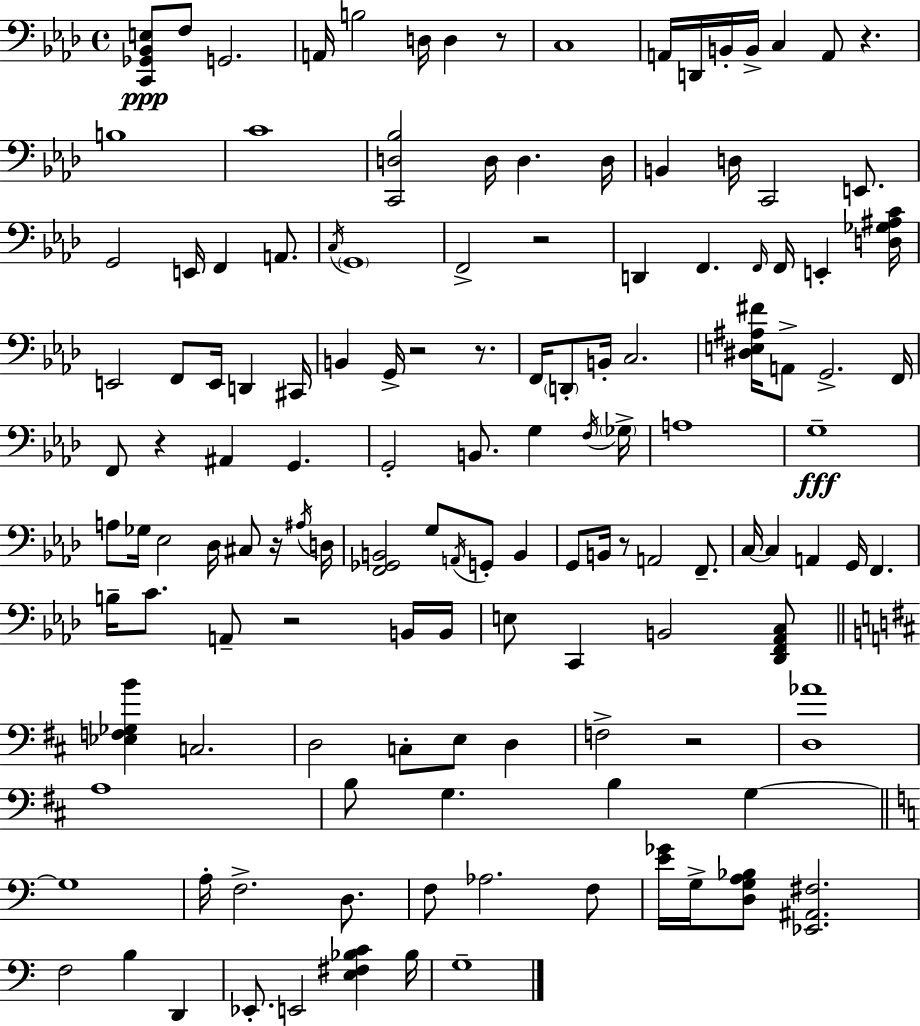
X:1
T:
M:C
L:1/8
K:Fm clef=bass
!ppp![C,,_G,,B,,=E,] F, =G,,6 | =A,,/2 =B,4 =D,/2 =D,2 z | C,8 | =A,,/2 =D,,/2 .=B,,/2 !accent!=B,,/2 C,2 =A,, z3 |
=B,8 | C8 | [C,,=D,B,]4 =D,/2 =D,3 =D,/2 | =B,,2 =D,/2 C,,4 =E,,3/2 |
G,,4 =E,,/2 F,,2 =A,,3/2 | {/C,/2} G,,8 | !accent!F,,4 z4 | =D,,2 F,,3 {F,,/2} F,,/2 .=E,,2 [=D,_G,^A,C]/2 |
=E,,4 F,, =E,,/2 =D,,2 ^C,,/2 | =B,,2 !accent!G,,/2 z4 z3/2 | F,,/2 .=D,, .=B,,/2 C,6 | [^D,=E,^A,^F]/2 !accent!=A,, !accent!G,,6 =F,,/2 |
F,, z2 ^A,,2 G,,3 | .G,,4 =B,,3/2 G,2 {/F,/2} !accent!_G,/2 | =A,8 | !fff!!tenuto!G,8 |
=A, _G,/2 E,4 D,/2 ^C, z/2 {/^A,/2} =D,/2 | [F,,_G,,=B,,]4 =G, {/=A,,/2} .=G,, =B,,2 | G,, =B,,/2 z =A,,4 !tenuto!F,,3/2 | C,/2- C,2 =A,,2 G,,/2 F,,3 |
!tenuto!=B,/2 C3/2 !tenuto!=A,, z4 =B,,/2 =B,,/2 | =E, C,,2 =B,,4 [D,,F,,A,,C,] ||
K:D clef=bass
[_E,=F,_G,B]2 =C,6 | D,4 .=C, E, D,2 | !accent!=F,4 z4 | [D,_A]8 |
A,8 | B, G,3 B,2 G,2- ||
K:Am clef=bass
G,8 | .A,/2 !accent!F,6 D,3/2 | F, _A,6 F, | [E_G]/2 !accent!=G,/2 [D,=G,A,_B,] [_E,,^A,,^F,]6 |
F,4 B,2 D,,2 | ._E,,3/2 =E,,4 [=E,^F,_B,C]2 _B,/2 | !tenuto!G,8 |]